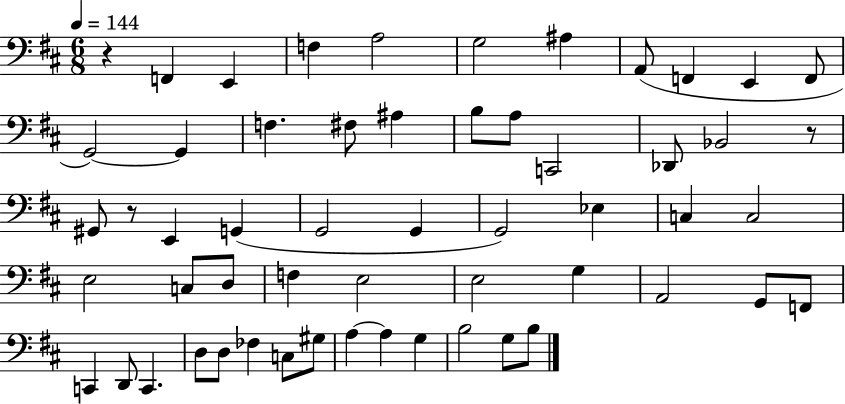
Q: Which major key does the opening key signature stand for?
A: D major